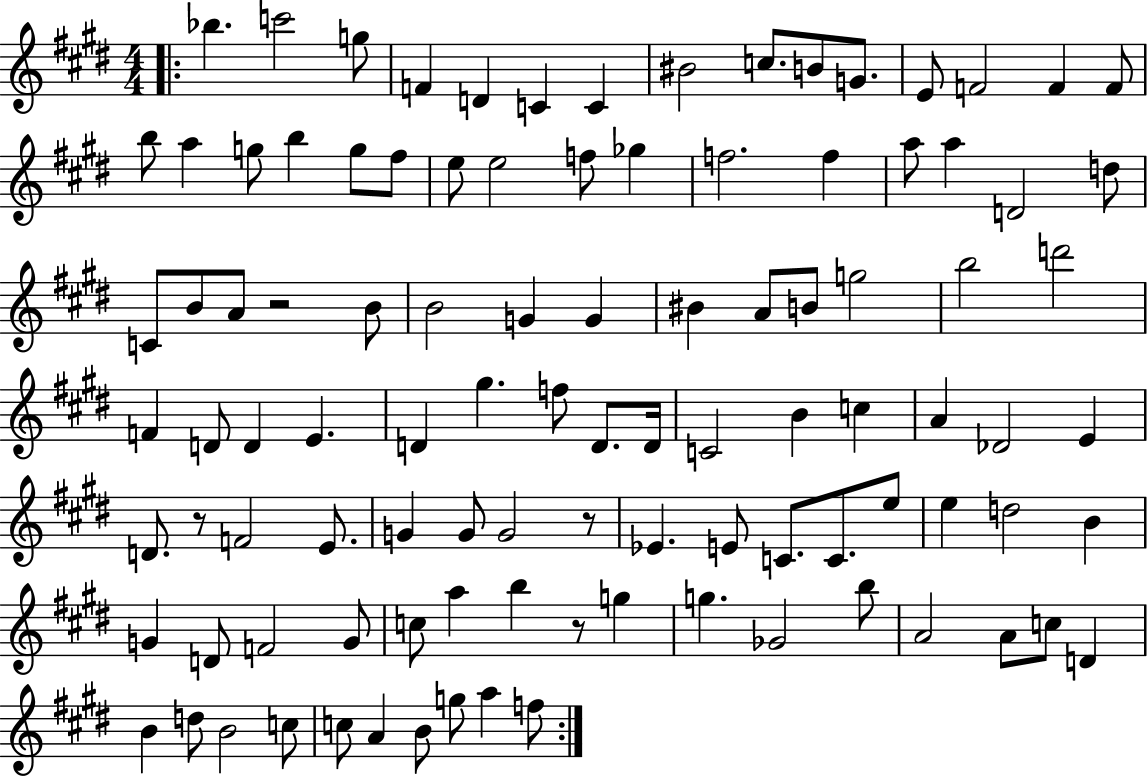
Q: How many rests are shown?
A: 4